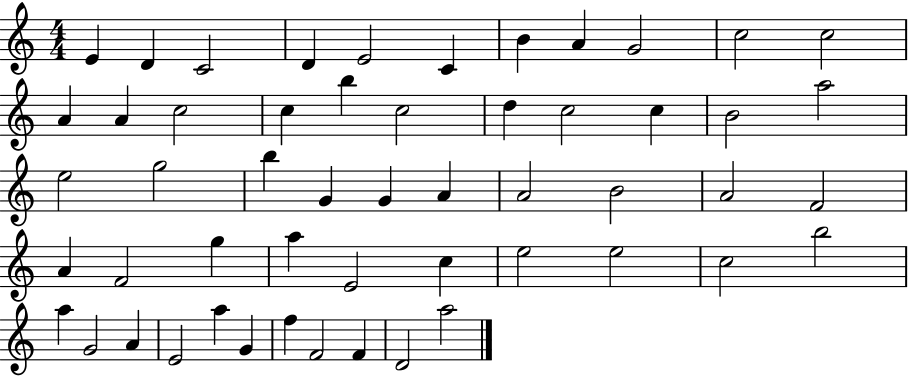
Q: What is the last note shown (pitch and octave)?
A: A5